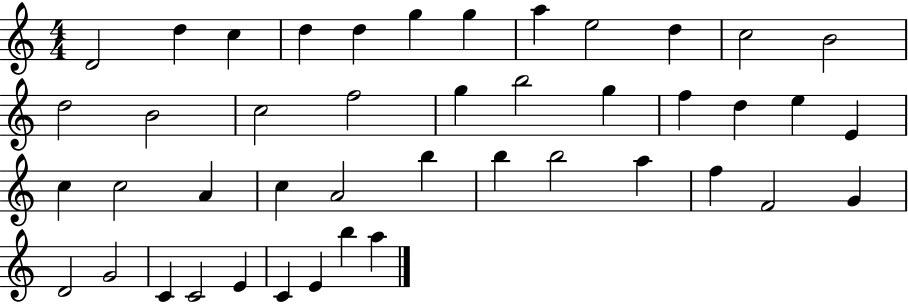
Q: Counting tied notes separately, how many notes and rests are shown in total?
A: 44